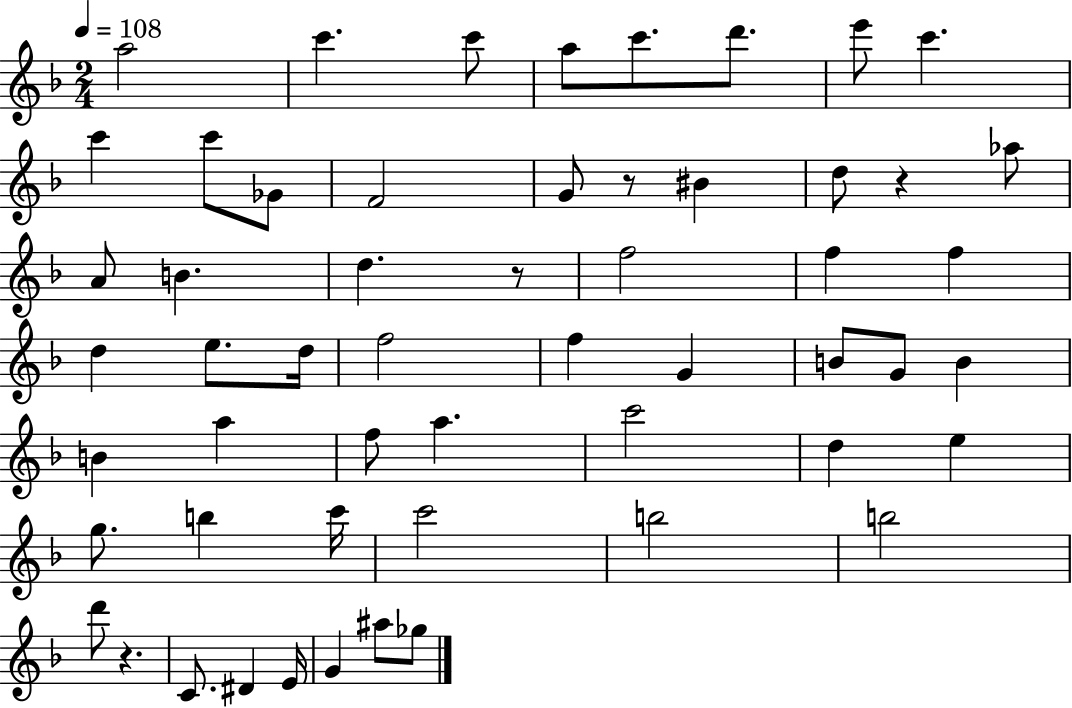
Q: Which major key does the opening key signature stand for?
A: F major